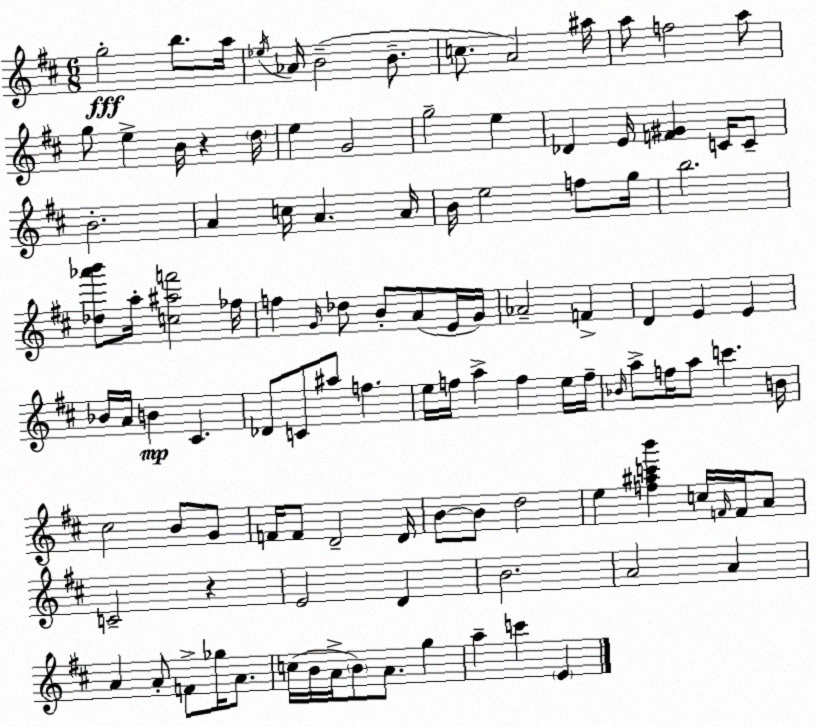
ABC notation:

X:1
T:
M:6/8
L:1/8
K:D
!fff!.g4 b3/2 a/2 | {/_e/2} _A/2 (!tenuto!B4 !tenuto!B3/2 | =c3/2 A4) ^a/2 | a =f4 a |
g !accent!e2 B/2 z2 d/2 | e2 G4 | !tenuto!g4 e2 | _D2 E/2 [=F^G]2 =C/2 !tenuto!=C |
.B6 | A2 =c/2 A3 A/2 | B/2 e4 =f g/2 | b6 |
[_d_a'b'] .=a/2 [=c^a=f']4 _f/2 | =f2 {G/2} _d .B (A E/2 G/2) | !tenuto!_A4 !accent!=F2 | D2 E2 E2 |
_B/2 A/2 !mp!=B2 C3 | _D =C ^a =f3 | e/2 =f/2 !accent!a2 =f2 e/2 !tenuto!=f/2 | {_B/2} !accent!a =f/2 a =c'3 =B/2 |
c4 B G | =F/2 =F !tenuto!D4 D/2 | B- B d4 | e2 [=f^a=c'b']2 =c/2 {=F/2} =F/2 =A |
!tenuto!=C4 z2 | E4 D2 | B6 | A4 A2 |
A2 .A !accent!=F _g/2 A3/2 | (=c/2 B/2 !accent!A/2 B) A3/2 g2 | !tenuto!a2 =c'2 E2 |]